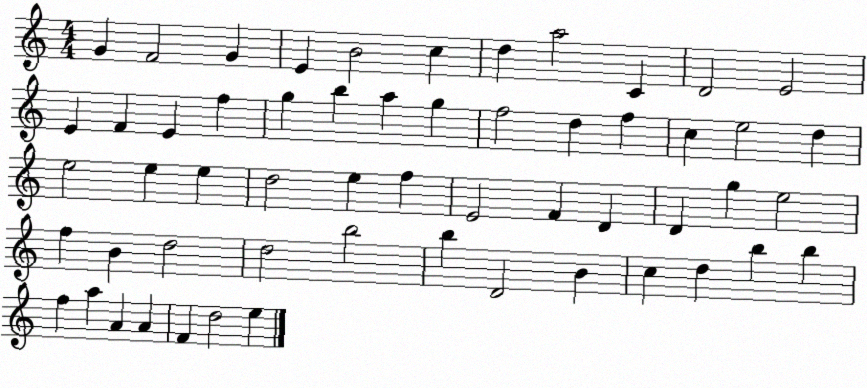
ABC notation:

X:1
T:
M:4/4
L:1/8
K:C
G2 F4 G2 | E2 B4 c2 | d2 a4 C2 | D4 E4 |
E2 F2 E2 f2 | g2 b2 a2 g2 | f4 d2 f2 | c2 e4 d2 |
e4 e2 e2 | d4 e2 f2 | E4 F2 D2 | D2 g2 e4 |
f2 B2 d4 | d4 b4 | b2 D4 B2 | c2 d2 b2 b2 |
f2 a2 A2 A2 | F2 d4 e2 |]